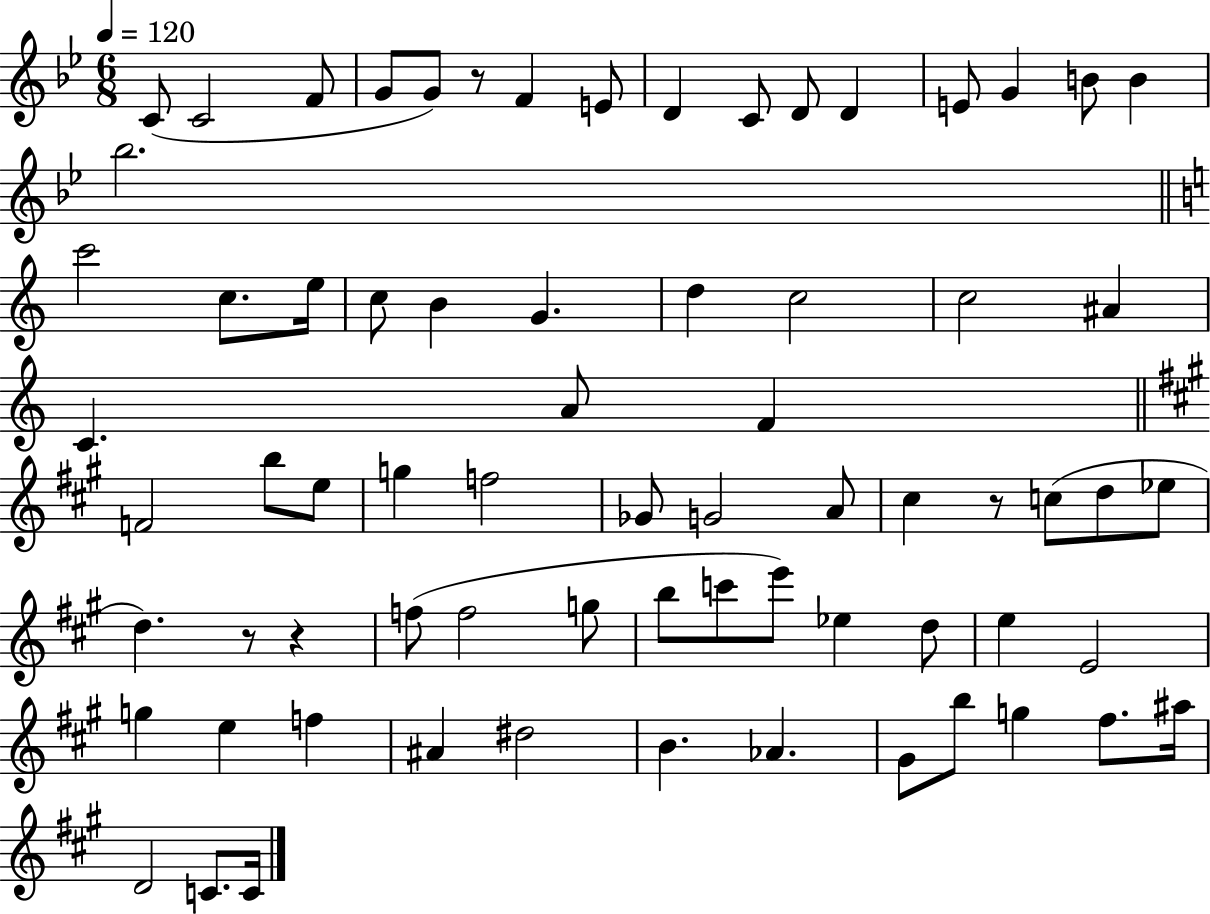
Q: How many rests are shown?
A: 4